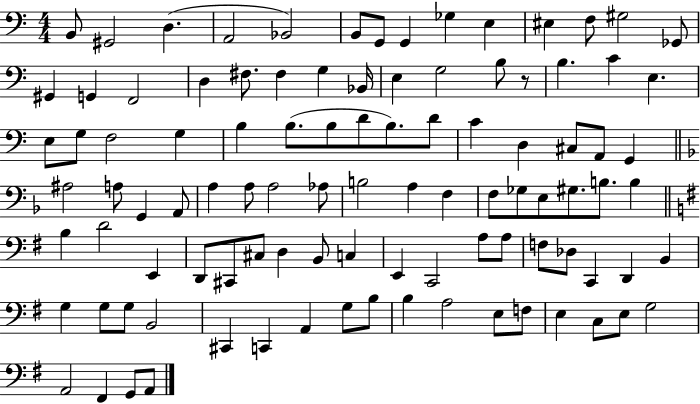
{
  \clef bass
  \numericTimeSignature
  \time 4/4
  \key c \major
  b,8 gis,2 d4.( | a,2 bes,2) | b,8 g,8 g,4 ges4 e4 | eis4 f8 gis2 ges,8 | \break gis,4 g,4 f,2 | d4 fis8. fis4 g4 bes,16 | e4 g2 b8 r8 | b4. c'4 e4. | \break e8 g8 f2 g4 | b4 b8.( b8 d'8 b8.) d'8 | c'4 d4 cis8 a,8 g,4 | \bar "||" \break \key f \major ais2 a8 g,4 a,8 | a4 a8 a2 aes8 | b2 a4 f4 | f8 ges8 e8 gis8. b8. b4 | \break \bar "||" \break \key g \major b4 d'2 e,4 | d,8 cis,8 cis8 d4 b,8 c4 | e,4 c,2 a8 a8 | f8 des8 c,4 d,4 b,4 | \break g4 g8 g8 b,2 | cis,4 c,4 a,4 g8 b8 | b4 a2 e8 f8 | e4 c8 e8 g2 | \break a,2 fis,4 g,8 a,8 | \bar "|."
}